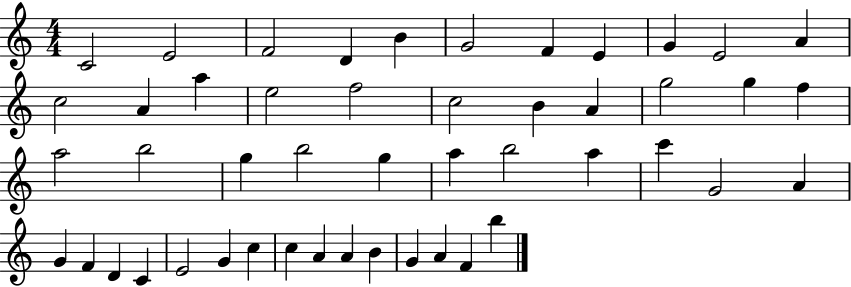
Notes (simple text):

C4/h E4/h F4/h D4/q B4/q G4/h F4/q E4/q G4/q E4/h A4/q C5/h A4/q A5/q E5/h F5/h C5/h B4/q A4/q G5/h G5/q F5/q A5/h B5/h G5/q B5/h G5/q A5/q B5/h A5/q C6/q G4/h A4/q G4/q F4/q D4/q C4/q E4/h G4/q C5/q C5/q A4/q A4/q B4/q G4/q A4/q F4/q B5/q